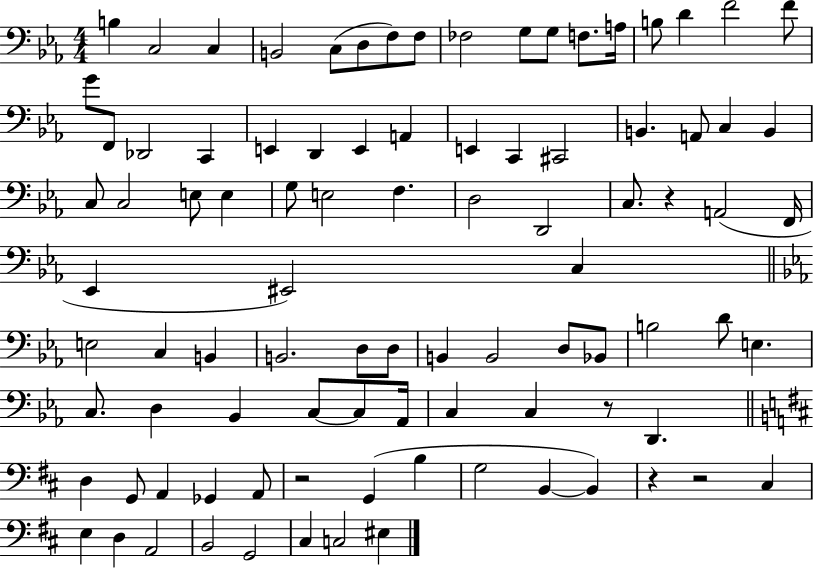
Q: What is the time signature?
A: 4/4